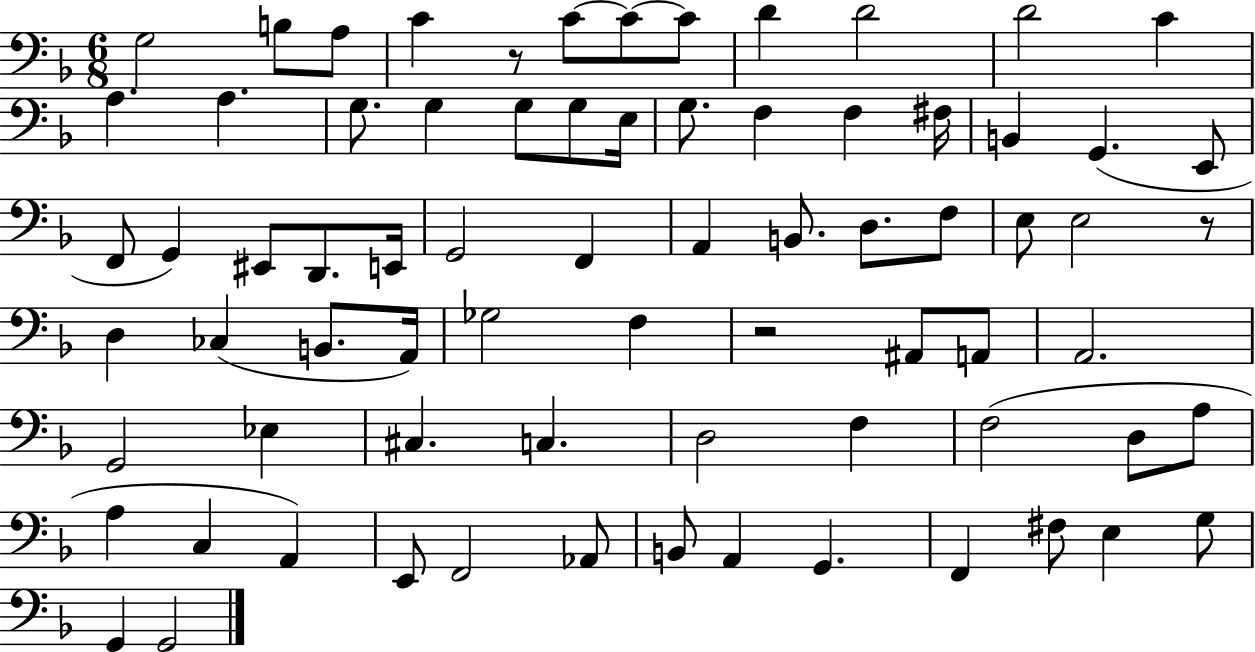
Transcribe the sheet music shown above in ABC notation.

X:1
T:
M:6/8
L:1/8
K:F clef=bass
G,4 =B, A, | C2 z C- C- C | D2 D4 | D4 C2 |
A,3 A,3 | G,3/2 G,2 G, G, E,/2 | G,3/2 F,2 F,2 ^F,/2 | =B,,2 (G,,3 E,, |
F,, G,,2) ^E,, D,,3/2 =E,,/2 | G,,4 F,,2 | A,,2 =B,,3/2 D,3/2 F, | E, E,4 z |
D,2 (_C,2 =B,,3/2 A,,/2) | _G,4 F,2 | z4 ^A,, =A,, | A,,6 |
G,,4 _E,2 | ^C,3 =C,3 | D,4 F,2 | (F,4 D, A, |
A,2 C,2 A,,2) | E,, F,,4 _A,, | =B,, A,,2 G,,3 | F,,2 ^F, E,2 G, |
G,,2 G,,4 |]